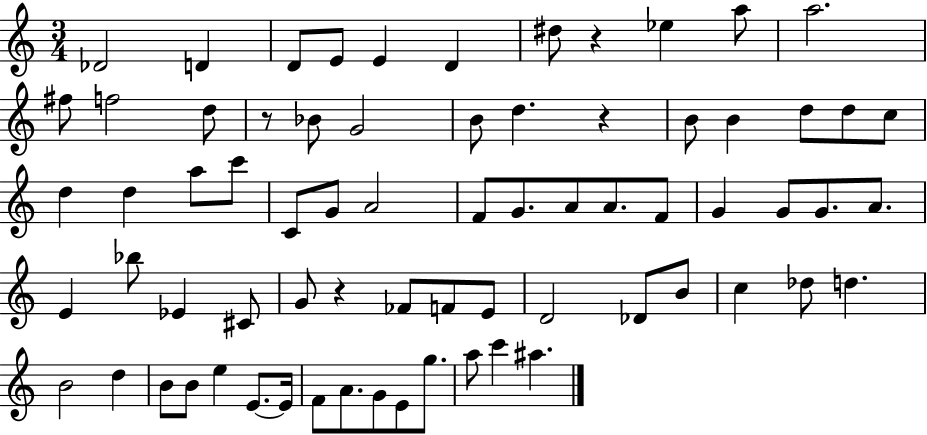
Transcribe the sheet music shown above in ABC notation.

X:1
T:
M:3/4
L:1/8
K:C
_D4 =D2 | D E E2 D2 | ^d z2 _e2 a | a6 |
^f =f4 d | z _B G4 | B d3 z2 | B B2 d d c |
d2 d2 a c' | C G A4 | F G3/2 A A3/2 F | G2 G G3/2 A3/2 |
E2 _b _E2 ^C | G z2 _F =F E | D4 _D B | c2 _d =d3 |
B4 d2 | B B e2 E3/2- E/2 | F A3/2 G E g3/2 | a c'2 ^a3 |]